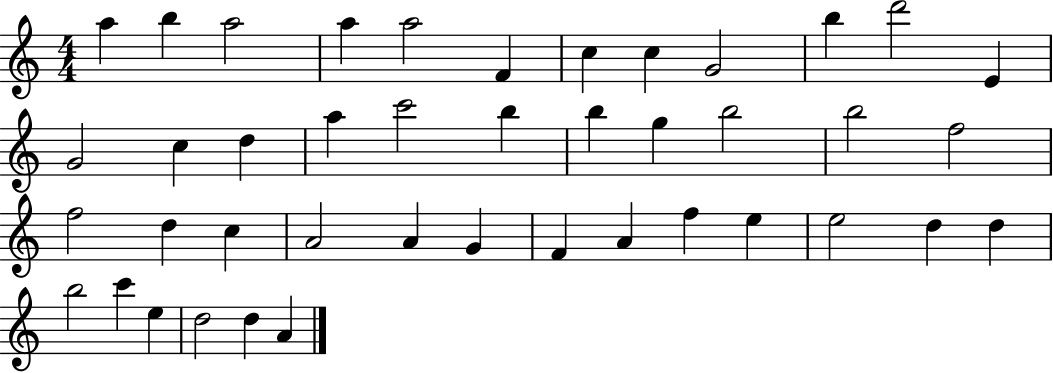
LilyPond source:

{
  \clef treble
  \numericTimeSignature
  \time 4/4
  \key c \major
  a''4 b''4 a''2 | a''4 a''2 f'4 | c''4 c''4 g'2 | b''4 d'''2 e'4 | \break g'2 c''4 d''4 | a''4 c'''2 b''4 | b''4 g''4 b''2 | b''2 f''2 | \break f''2 d''4 c''4 | a'2 a'4 g'4 | f'4 a'4 f''4 e''4 | e''2 d''4 d''4 | \break b''2 c'''4 e''4 | d''2 d''4 a'4 | \bar "|."
}